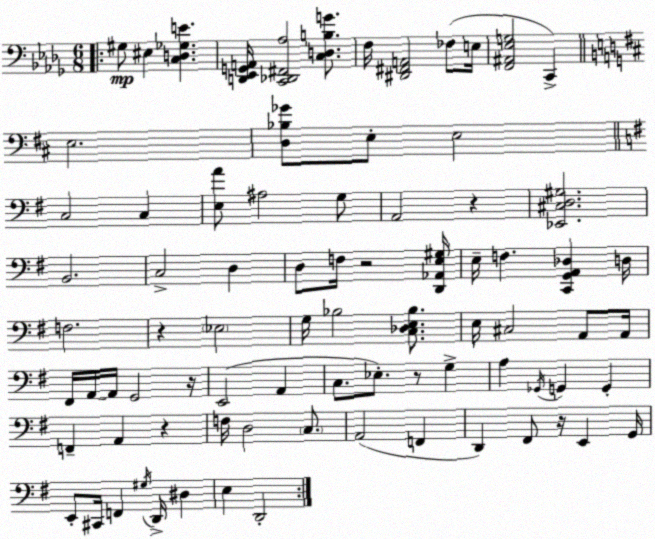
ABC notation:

X:1
T:
M:6/8
L:1/8
K:Bbm clef=bass
|: !mp!^G, ^E,2 [C,=D,_G,=E]3 | [=D,,E,,=G,,=A,,]/2 [C,,_D,,^F,,_A,]4 [C,=D,=B,=G]3/2 | F,/2 [^D,,^F,,=A,,]4 (_F, =E,/2 | [F,,^A,,E,=G,]4 !accent!C,,2) ||
K:D clef=bass
E,6 | [D,_B,_G] .E, E,4 ||
K:G clef=bass
C,4 C,2 | [E,A] ^A,4 G, | A,,4 z2 | [_E,,^C,D,^G,]6 |
B,,6 | !accent!C,4 D,2 | D, =F,/2 z4 [D,,_A,,E,^G,]/2 | !tenuto!E,/2 =F,3 [C,,G,,A,,_D,]2 =D,/2 |
=F,6 | z2 _E,4 | G,/2 _B,4 [C,_D,E,_B,]3/2 | E,/2 ^C,4 A,, A,,/2 |
F,,/2 A,,/2- A,,/2 G,,4 z/2 | (E,,4 A,,2 | C,3/2 ._E,3/2) z !accent!G,2 | A,2 {/_G,,/2} =G,,2 .=G,,2 |
!tenuto!=F,,2 A,,2 z2 | =F,/2 D,4 C,3/2 | (A,,4 =F,,2 | D,,2) F,, z/2 E,,2 G,,/2 |
.E,, ^C,,/2 =F,,2 {/^G,/2} !accent!D,,/2 ^D,2 | E,2 .D,,4 :|